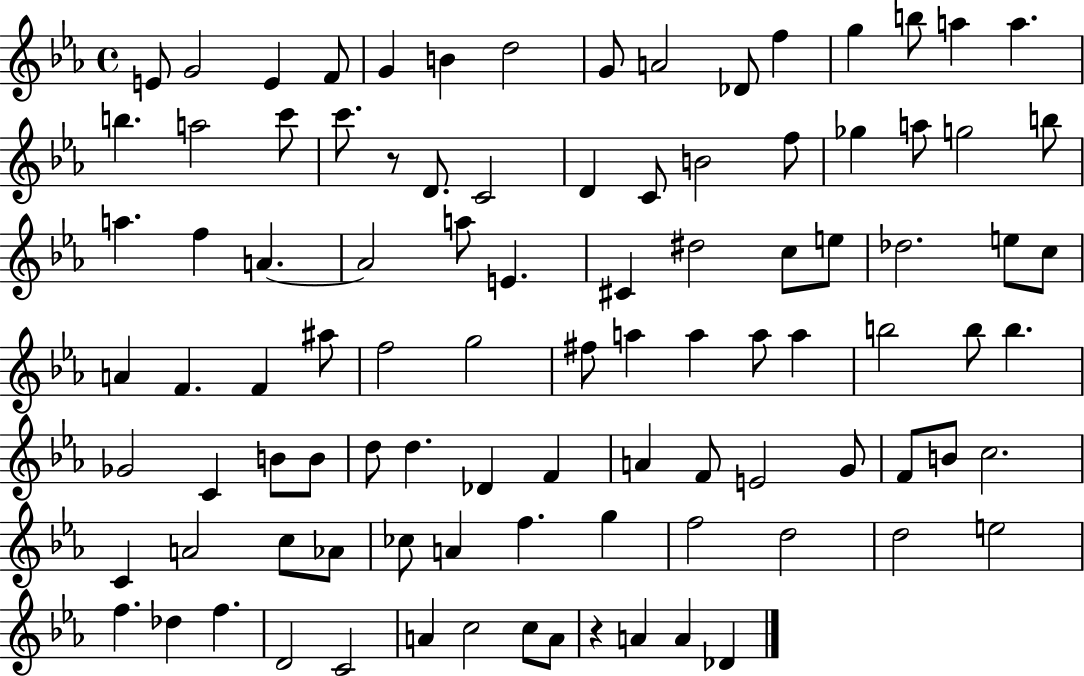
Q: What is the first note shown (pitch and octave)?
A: E4